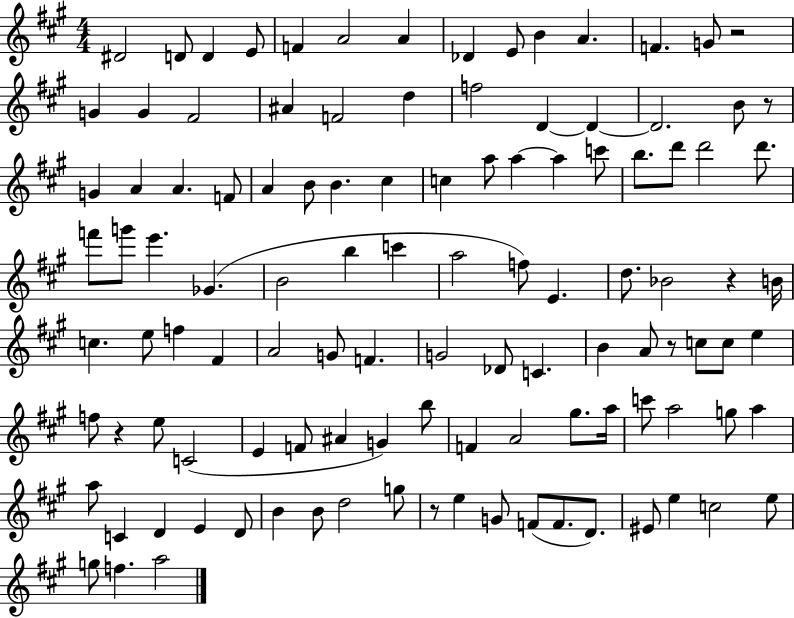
D#4/h D4/e D4/q E4/e F4/q A4/h A4/q Db4/q E4/e B4/q A4/q. F4/q. G4/e R/h G4/q G4/q F#4/h A#4/q F4/h D5/q F5/h D4/q D4/q D4/h. B4/e R/e G4/q A4/q A4/q. F4/e A4/q B4/e B4/q. C#5/q C5/q A5/e A5/q A5/q C6/e B5/e. D6/e D6/h D6/e. F6/e G6/e E6/q. Gb4/q. B4/h B5/q C6/q A5/h F5/e E4/q. D5/e. Bb4/h R/q B4/s C5/q. E5/e F5/q F#4/q A4/h G4/e F4/q. G4/h Db4/e C4/q. B4/q A4/e R/e C5/e C5/e E5/q F5/e R/q E5/e C4/h E4/q F4/e A#4/q G4/q B5/e F4/q A4/h G#5/e. A5/s C6/e A5/h G5/e A5/q A5/e C4/q D4/q E4/q D4/e B4/q B4/e D5/h G5/e R/e E5/q G4/e F4/e F4/e. D4/e. E#4/e E5/q C5/h E5/e G5/e F5/q. A5/h